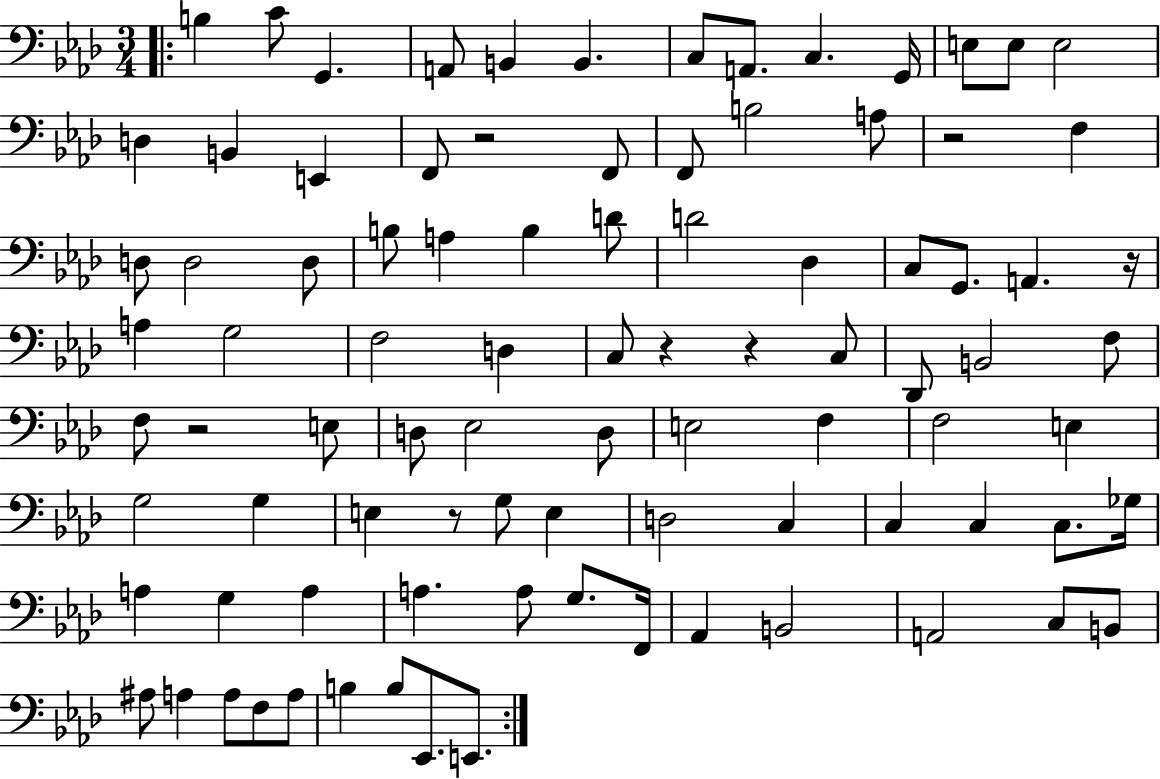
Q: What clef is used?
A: bass